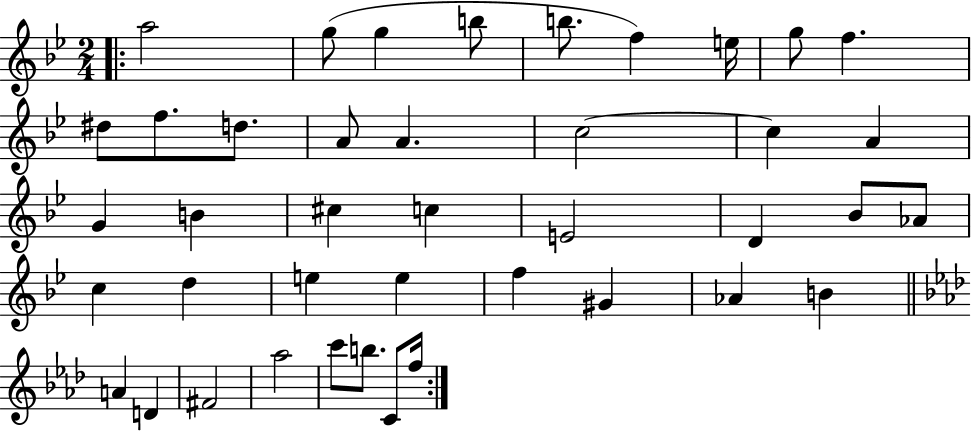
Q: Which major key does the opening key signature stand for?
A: Bb major